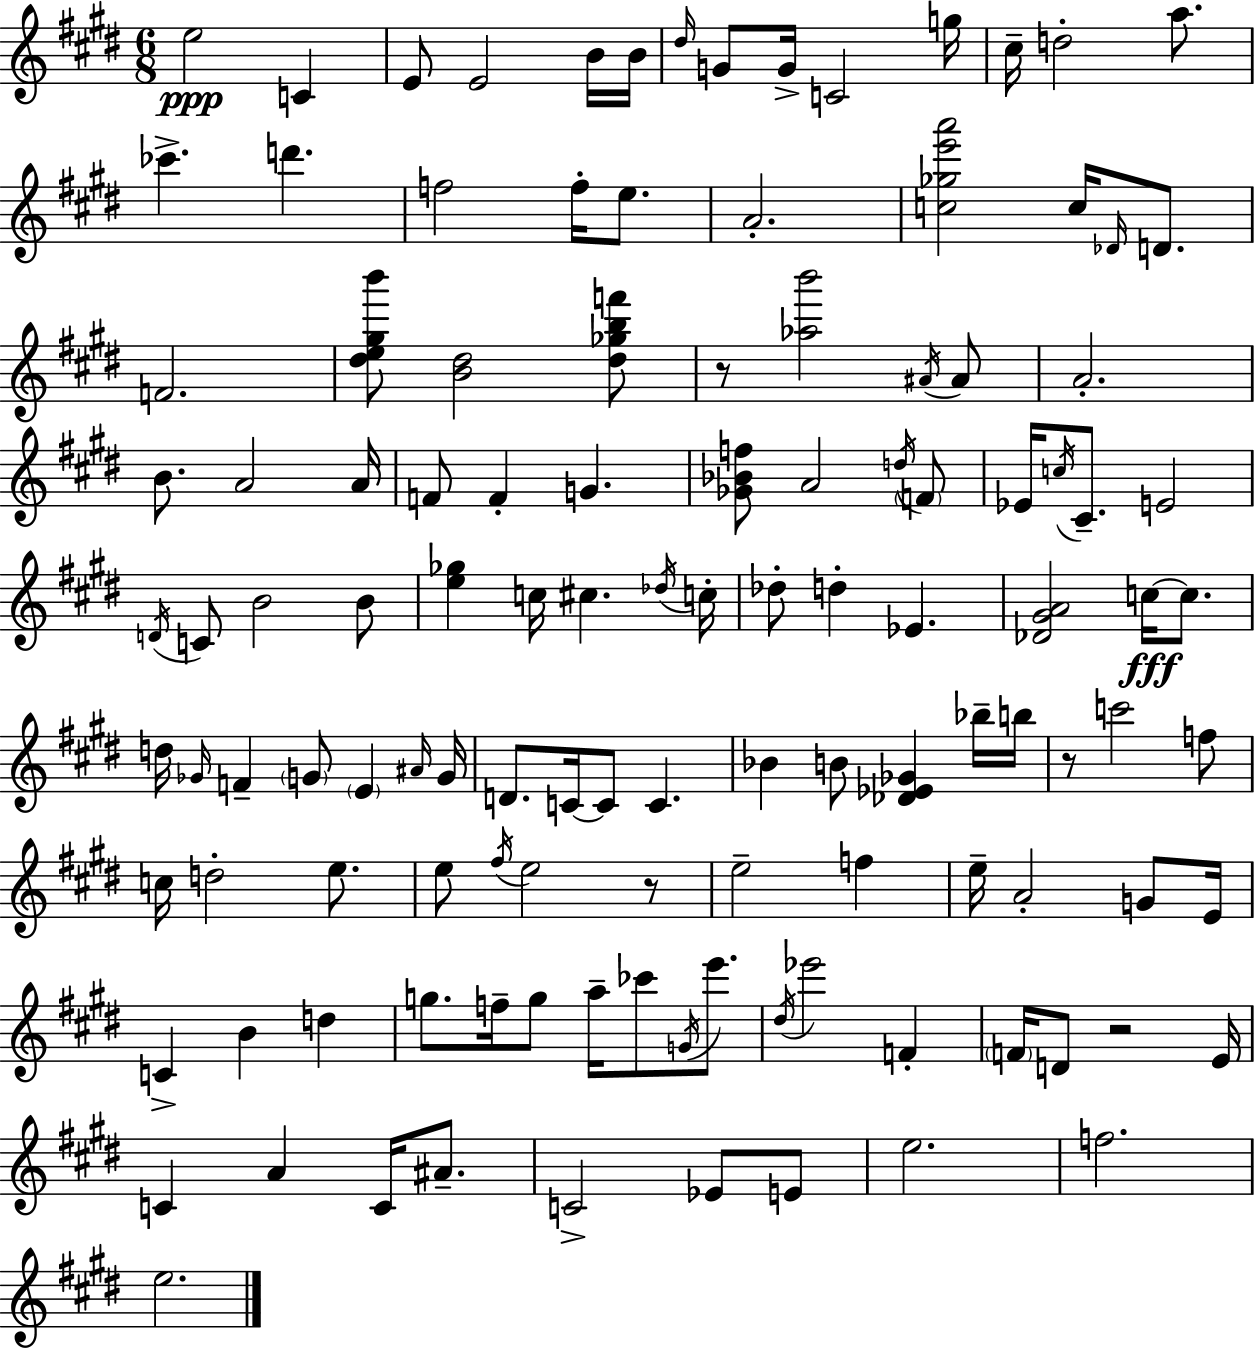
X:1
T:
M:6/8
L:1/8
K:E
!ppp!e4 =C2 | E E4 B/2 B/2 | {d/2} =G !accent!=G/2 =C4 =g/2 | !tenuto!c/2 .=d4 a3/2 |
!accent!_c'3 =d'3 | =f4 .=f/2 e3/2 | .A6 | [=c_ge'a']4 =c/2 {_D/2} =D3/2 |
=F6 | [degb'] [Bd]4 [d_gb=f'] | z [_ab']4 {/^A/2} ^A | .A6 |
B3/2 A4 A/2 | =F .=F2 =G3 | [_G_B=f] A4 {/=d/2} =F | _E/2 {/=c/2} !tenuto!^C3/2 =E4 |
{/=D/2} =C B4 B | [e_g]2 =c/2 ^c3 {/_d/2} .=c/2 | ._d .=d2 _E3 | [_DGA]4 !fff!=c/2- =c3/2 |
=d/2 {_G/2} !tenuto!=F2 =G E2 {^A/2} =G/2 | =D3/2 =C/2- =C =C3 | _B2 =B [_D_E_G]2 !tenuto!_b/2 =b/2 | z =c'4 =f |
=c/2 .=d4 e3/2 | e {/f/2} e4 z | !tenuto!e4 =f2 | !tenuto!e/2 .A4 =G E/2 |
!accent!=C2 B2 =d2 | =g3/2 !tenuto!=f/2 =g !tenuto!a/2 _c' {/=G/2} e'3/2 | {/d/2} _e'4 .=F2 | =F/2 =D z4 E/2 |
=C2 A2 =C/2 !tenuto!^A3/2 | !accent!=C4 _E =E | e6 | =f6 |
e6 |]